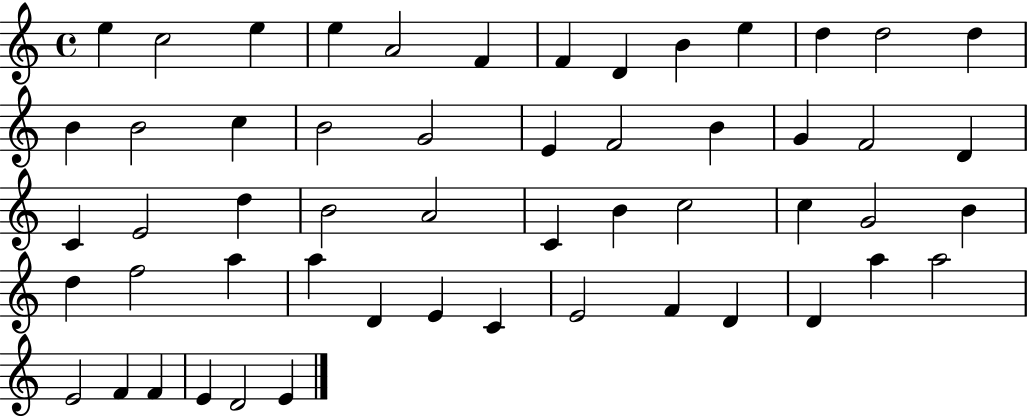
{
  \clef treble
  \time 4/4
  \defaultTimeSignature
  \key c \major
  e''4 c''2 e''4 | e''4 a'2 f'4 | f'4 d'4 b'4 e''4 | d''4 d''2 d''4 | \break b'4 b'2 c''4 | b'2 g'2 | e'4 f'2 b'4 | g'4 f'2 d'4 | \break c'4 e'2 d''4 | b'2 a'2 | c'4 b'4 c''2 | c''4 g'2 b'4 | \break d''4 f''2 a''4 | a''4 d'4 e'4 c'4 | e'2 f'4 d'4 | d'4 a''4 a''2 | \break e'2 f'4 f'4 | e'4 d'2 e'4 | \bar "|."
}